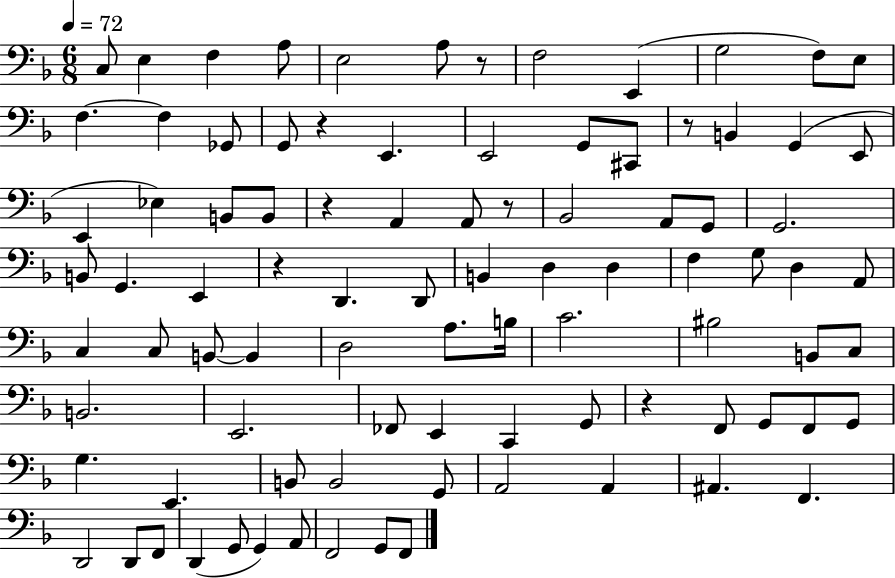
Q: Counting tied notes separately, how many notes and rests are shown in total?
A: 91